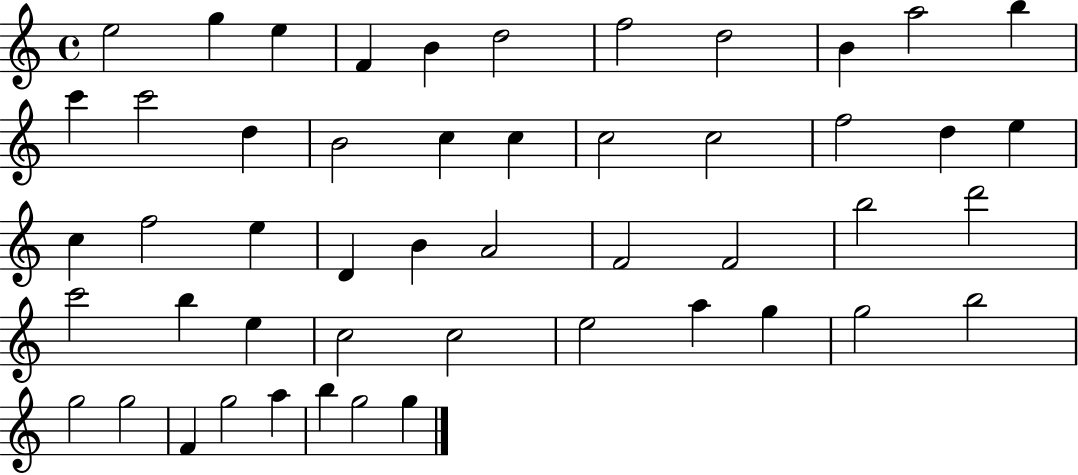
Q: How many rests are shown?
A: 0